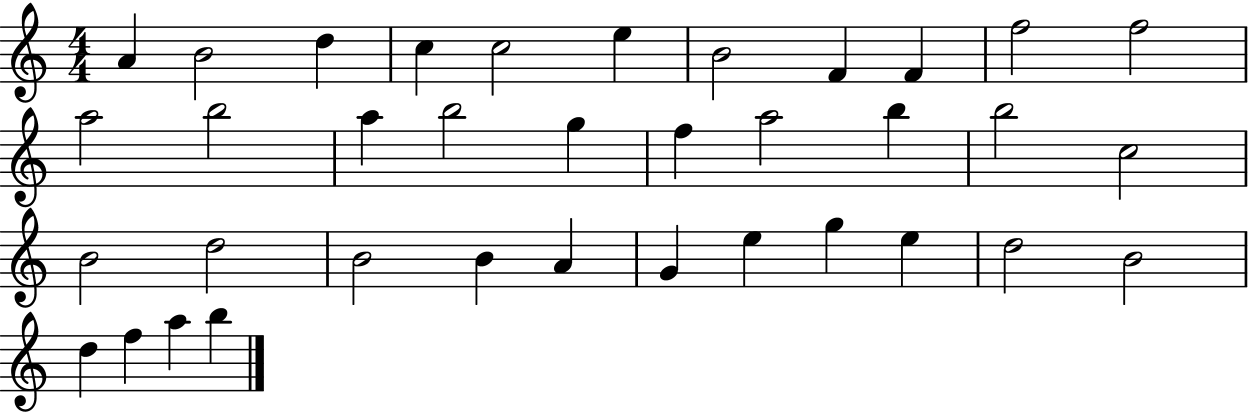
A4/q B4/h D5/q C5/q C5/h E5/q B4/h F4/q F4/q F5/h F5/h A5/h B5/h A5/q B5/h G5/q F5/q A5/h B5/q B5/h C5/h B4/h D5/h B4/h B4/q A4/q G4/q E5/q G5/q E5/q D5/h B4/h D5/q F5/q A5/q B5/q